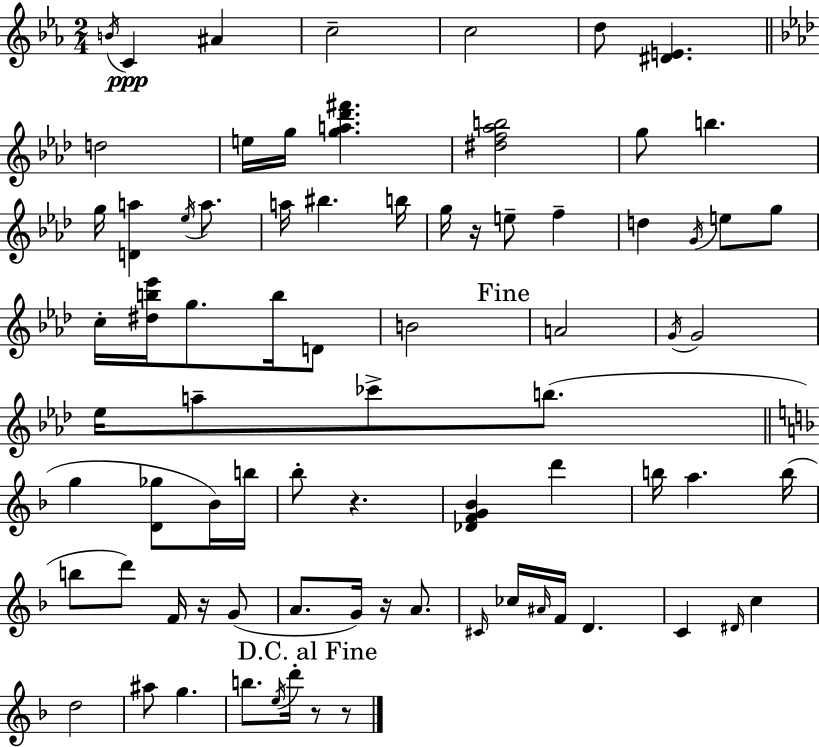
{B4/s} C4/q A#4/q C5/h C5/h D5/e [D#4,E4]/q. D5/h E5/s G5/s [G5,A5,Db6,F#6]/q. [D#5,F5,Ab5,B5]/h G5/e B5/q. G5/s [D4,A5]/q {Eb5/s} A5/e. A5/s B#5/q. B5/s G5/s R/s E5/e F5/q D5/q {G4/s} E5/e G5/e C5/s [D#5,B5,Eb6]/s G5/e. B5/s D4/e B4/h A4/h {G4/s} G4/h Eb5/s A5/e Cb6/e B5/e. G5/q [D4,Gb5]/e Bb4/s B5/s Bb5/e R/q. [Db4,F4,G4,Bb4]/q D6/q B5/s A5/q. B5/s B5/e D6/e F4/s R/s G4/e A4/e. G4/s R/s A4/e. {C#4/s} Cb5/s {A#4/s} F4/s D4/q. C4/q {D#4/s} C5/q D5/h A#5/e G5/q. B5/e. {E5/s} D6/s R/e R/e